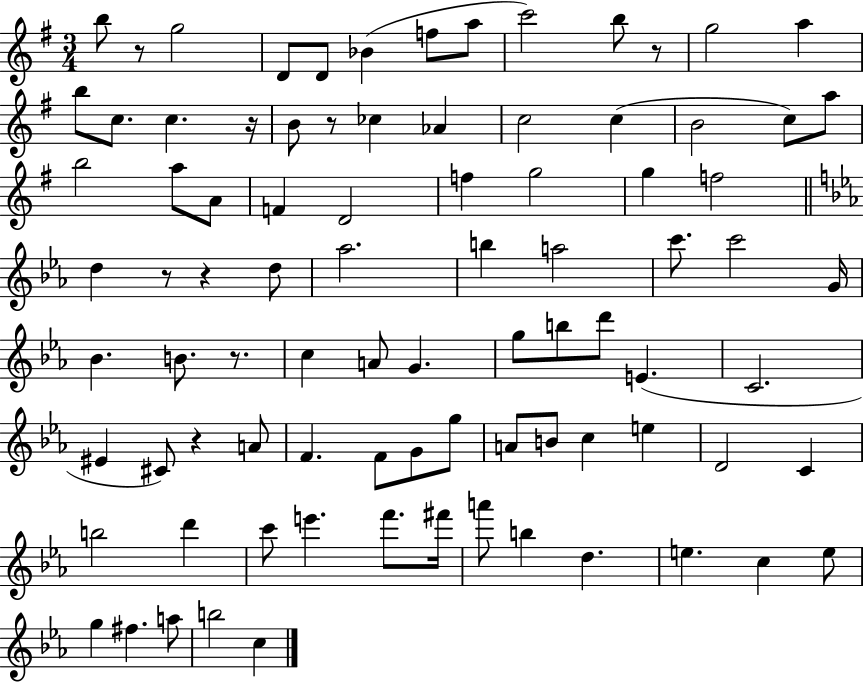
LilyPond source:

{
  \clef treble
  \numericTimeSignature
  \time 3/4
  \key g \major
  b''8 r8 g''2 | d'8 d'8 bes'4( f''8 a''8 | c'''2) b''8 r8 | g''2 a''4 | \break b''8 c''8. c''4. r16 | b'8 r8 ces''4 aes'4 | c''2 c''4( | b'2 c''8) a''8 | \break b''2 a''8 a'8 | f'4 d'2 | f''4 g''2 | g''4 f''2 | \break \bar "||" \break \key c \minor d''4 r8 r4 d''8 | aes''2. | b''4 a''2 | c'''8. c'''2 g'16 | \break bes'4. b'8. r8. | c''4 a'8 g'4. | g''8 b''8 d'''8 e'4.( | c'2. | \break eis'4 cis'8) r4 a'8 | f'4. f'8 g'8 g''8 | a'8 b'8 c''4 e''4 | d'2 c'4 | \break b''2 d'''4 | c'''8 e'''4. f'''8. fis'''16 | a'''8 b''4 d''4. | e''4. c''4 e''8 | \break g''4 fis''4. a''8 | b''2 c''4 | \bar "|."
}